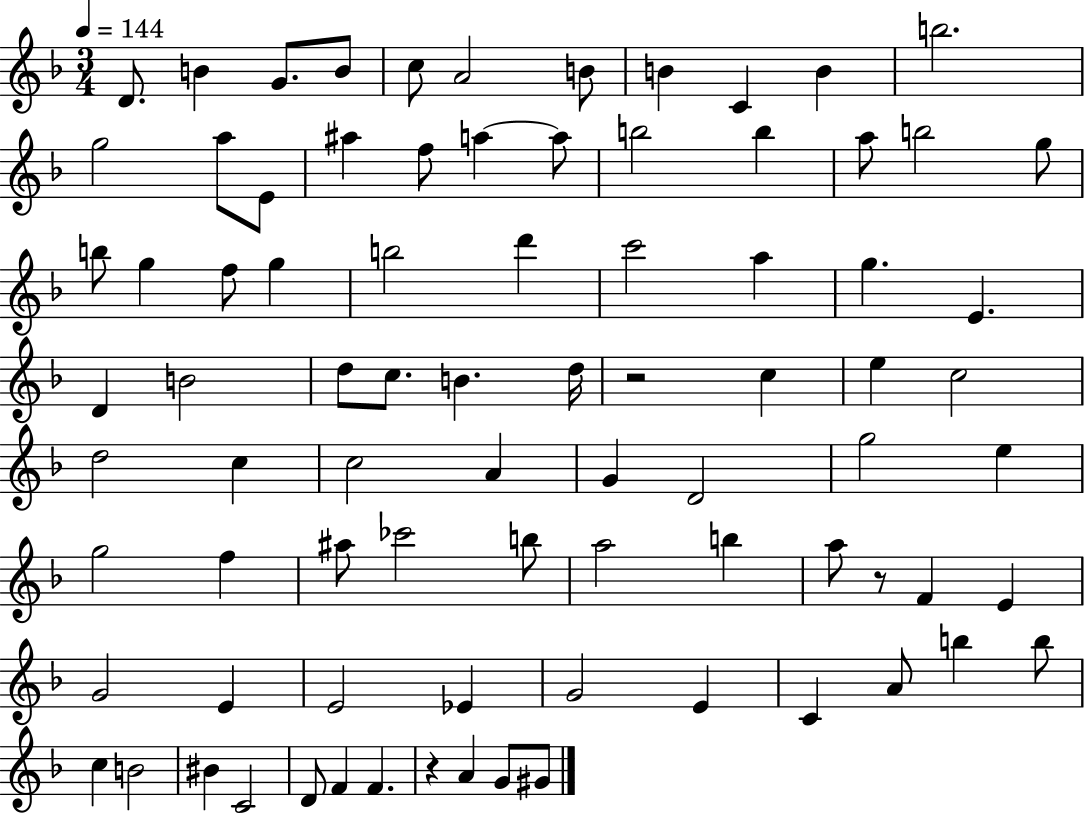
D4/e. B4/q G4/e. B4/e C5/e A4/h B4/e B4/q C4/q B4/q B5/h. G5/h A5/e E4/e A#5/q F5/e A5/q A5/e B5/h B5/q A5/e B5/h G5/e B5/e G5/q F5/e G5/q B5/h D6/q C6/h A5/q G5/q. E4/q. D4/q B4/h D5/e C5/e. B4/q. D5/s R/h C5/q E5/q C5/h D5/h C5/q C5/h A4/q G4/q D4/h G5/h E5/q G5/h F5/q A#5/e Cb6/h B5/e A5/h B5/q A5/e R/e F4/q E4/q G4/h E4/q E4/h Eb4/q G4/h E4/q C4/q A4/e B5/q B5/e C5/q B4/h B#4/q C4/h D4/e F4/q F4/q. R/q A4/q G4/e G#4/e